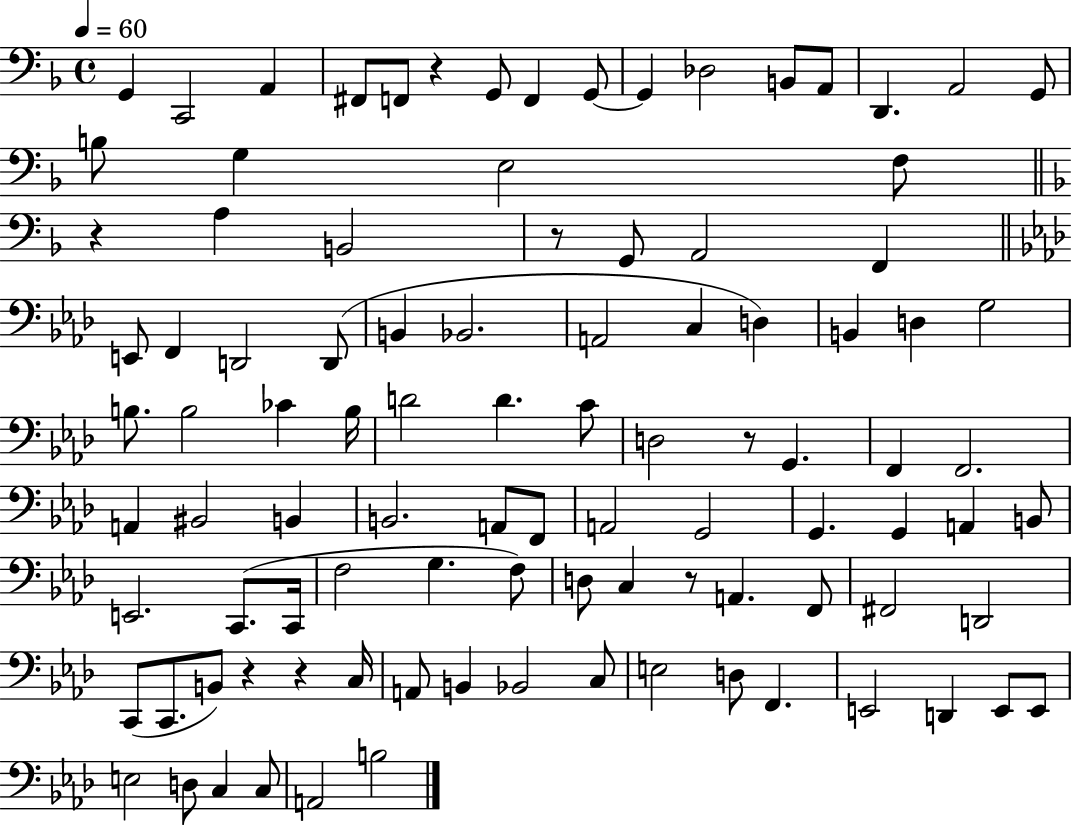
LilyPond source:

{
  \clef bass
  \time 4/4
  \defaultTimeSignature
  \key f \major
  \tempo 4 = 60
  g,4 c,2 a,4 | fis,8 f,8 r4 g,8 f,4 g,8~ | g,4 des2 b,8 a,8 | d,4. a,2 g,8 | \break b8 g4 e2 f8 | \bar "||" \break \key f \major r4 a4 b,2 | r8 g,8 a,2 f,4 | \bar "||" \break \key aes \major e,8 f,4 d,2 d,8( | b,4 bes,2. | a,2 c4 d4) | b,4 d4 g2 | \break b8. b2 ces'4 b16 | d'2 d'4. c'8 | d2 r8 g,4. | f,4 f,2. | \break a,4 bis,2 b,4 | b,2. a,8 f,8 | a,2 g,2 | g,4. g,4 a,4 b,8 | \break e,2. c,8.( c,16 | f2 g4. f8) | d8 c4 r8 a,4. f,8 | fis,2 d,2 | \break c,8( c,8. b,8) r4 r4 c16 | a,8 b,4 bes,2 c8 | e2 d8 f,4. | e,2 d,4 e,8 e,8 | \break e2 d8 c4 c8 | a,2 b2 | \bar "|."
}